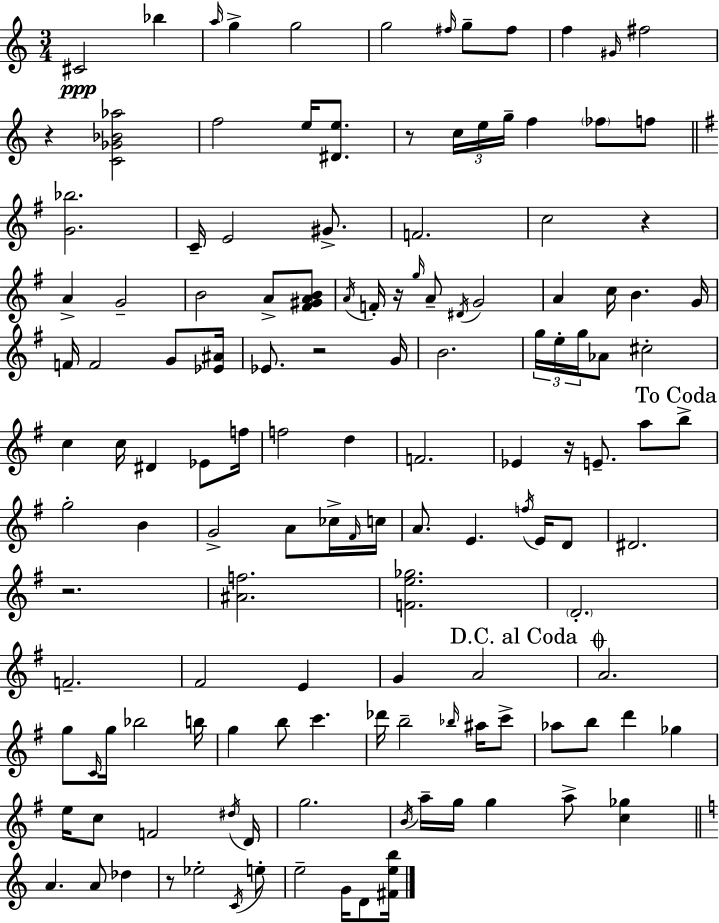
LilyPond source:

{
  \clef treble
  \numericTimeSignature
  \time 3/4
  \key a \minor
  cis'2\ppp bes''4 | \grace { a''16 } g''4-> g''2 | g''2 \grace { fis''16 } g''8-- fis''8 | f''4 \grace { gis'16 } fis''2 | \break r4 <c' ges' bes' aes''>2 | f''2 e''16 <dis' e''>8. | r8 \tuplet 3/2 { c''16 e''16 g''16-- } f''4 \parenthesize fes''8 f''8 | \bar "||" \break \key g \major <g' bes''>2. | c'16-- e'2 gis'8.-> | f'2. | c''2 r4 | \break a'4-> g'2-- | b'2 a'8-> <fis' gis' a' b'>8 | \acciaccatura { a'16 } f'16-. r16 \grace { g''16 } a'8-- \acciaccatura { dis'16 } g'2 | a'4 c''16 b'4. g'16 | \break f'16 f'2 g'8 <ees' ais'>16 | ees'8. r2 g'16 | b'2. | \tuplet 3/2 { g''16 e''16-. g''16 } aes'8 cis''2-. | \break c''4 c''16 dis'4 ees'8 f''16 | f''2 d''4 | f'2. | ees'4 r16 e'8.-- a''8 b''8-> | \break \once \override Score.RehearsalMark.break-visibility = #begin-of-line-invisible \once \override Score.RehearsalMark.self-alignment-X = #RIGHT \mark "To Coda" g''2-. b'4 | g'2-> a'8 ces''16-> \grace { fis'16 } c''16 | a'8. e'4. \acciaccatura { f''16 } e'16 d'8 | dis'2. | \break r2. | <ais' f''>2. | <f' e'' ges''>2. | \parenthesize d'2.-. | \break f'2.-- | fis'2 e'4 | g'4 a'2 | \once \override Score.RehearsalMark.break-visibility = #begin-of-line-invisible \once \override Score.RehearsalMark.self-alignment-X = #RIGHT \mark "D.C. al Coda" <>^\markup { \musicglyph "scripts.coda" } a'2. | \break g''8 \grace { c'16 } g''16 bes''2 b''16 | g''4 b''8 c'''4. | des'''16 b''2-- \grace { bes''16 } ais''16 c'''8-> | aes''8 b''8 d'''4 ges''4 | \break e''16 c''8 f'2 \acciaccatura { dis''16 } d'16 | g''2. | \acciaccatura { b'16 } a''16-- g''16 g''4 a''8-> <c'' ges''>4 | \bar "||" \break \key c \major a'4. a'8 des''4 | r8 ees''2-. \acciaccatura { c'16 } e''8-. | e''2-- g'16 d'8 <fis' e'' b''>16 | \bar "|."
}